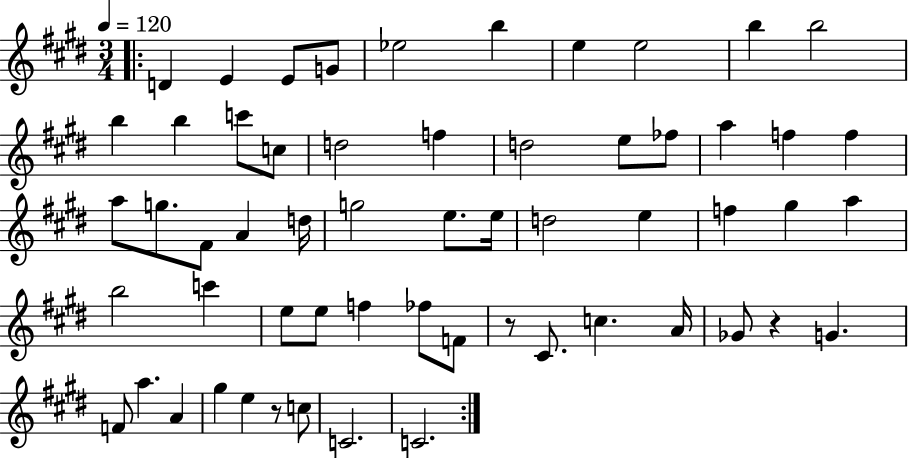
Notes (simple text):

D4/q E4/q E4/e G4/e Eb5/h B5/q E5/q E5/h B5/q B5/h B5/q B5/q C6/e C5/e D5/h F5/q D5/h E5/e Fb5/e A5/q F5/q F5/q A5/e G5/e. F#4/e A4/q D5/s G5/h E5/e. E5/s D5/h E5/q F5/q G#5/q A5/q B5/h C6/q E5/e E5/e F5/q Fb5/e F4/e R/e C#4/e. C5/q. A4/s Gb4/e R/q G4/q. F4/e A5/q. A4/q G#5/q E5/q R/e C5/e C4/h. C4/h.